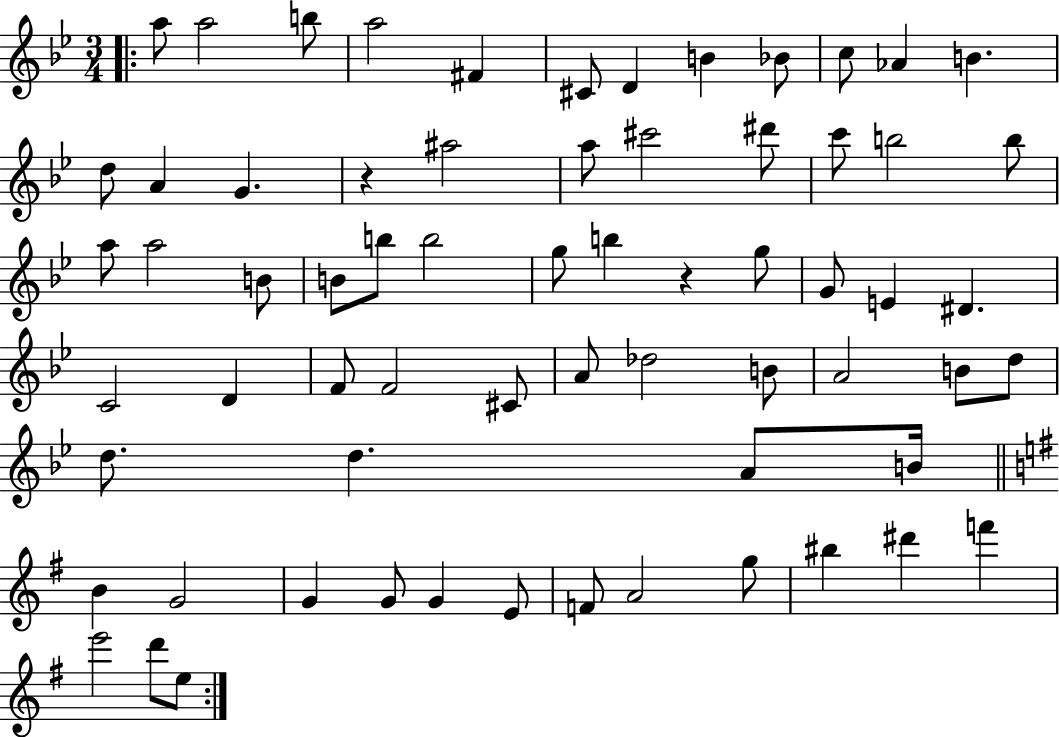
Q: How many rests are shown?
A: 2